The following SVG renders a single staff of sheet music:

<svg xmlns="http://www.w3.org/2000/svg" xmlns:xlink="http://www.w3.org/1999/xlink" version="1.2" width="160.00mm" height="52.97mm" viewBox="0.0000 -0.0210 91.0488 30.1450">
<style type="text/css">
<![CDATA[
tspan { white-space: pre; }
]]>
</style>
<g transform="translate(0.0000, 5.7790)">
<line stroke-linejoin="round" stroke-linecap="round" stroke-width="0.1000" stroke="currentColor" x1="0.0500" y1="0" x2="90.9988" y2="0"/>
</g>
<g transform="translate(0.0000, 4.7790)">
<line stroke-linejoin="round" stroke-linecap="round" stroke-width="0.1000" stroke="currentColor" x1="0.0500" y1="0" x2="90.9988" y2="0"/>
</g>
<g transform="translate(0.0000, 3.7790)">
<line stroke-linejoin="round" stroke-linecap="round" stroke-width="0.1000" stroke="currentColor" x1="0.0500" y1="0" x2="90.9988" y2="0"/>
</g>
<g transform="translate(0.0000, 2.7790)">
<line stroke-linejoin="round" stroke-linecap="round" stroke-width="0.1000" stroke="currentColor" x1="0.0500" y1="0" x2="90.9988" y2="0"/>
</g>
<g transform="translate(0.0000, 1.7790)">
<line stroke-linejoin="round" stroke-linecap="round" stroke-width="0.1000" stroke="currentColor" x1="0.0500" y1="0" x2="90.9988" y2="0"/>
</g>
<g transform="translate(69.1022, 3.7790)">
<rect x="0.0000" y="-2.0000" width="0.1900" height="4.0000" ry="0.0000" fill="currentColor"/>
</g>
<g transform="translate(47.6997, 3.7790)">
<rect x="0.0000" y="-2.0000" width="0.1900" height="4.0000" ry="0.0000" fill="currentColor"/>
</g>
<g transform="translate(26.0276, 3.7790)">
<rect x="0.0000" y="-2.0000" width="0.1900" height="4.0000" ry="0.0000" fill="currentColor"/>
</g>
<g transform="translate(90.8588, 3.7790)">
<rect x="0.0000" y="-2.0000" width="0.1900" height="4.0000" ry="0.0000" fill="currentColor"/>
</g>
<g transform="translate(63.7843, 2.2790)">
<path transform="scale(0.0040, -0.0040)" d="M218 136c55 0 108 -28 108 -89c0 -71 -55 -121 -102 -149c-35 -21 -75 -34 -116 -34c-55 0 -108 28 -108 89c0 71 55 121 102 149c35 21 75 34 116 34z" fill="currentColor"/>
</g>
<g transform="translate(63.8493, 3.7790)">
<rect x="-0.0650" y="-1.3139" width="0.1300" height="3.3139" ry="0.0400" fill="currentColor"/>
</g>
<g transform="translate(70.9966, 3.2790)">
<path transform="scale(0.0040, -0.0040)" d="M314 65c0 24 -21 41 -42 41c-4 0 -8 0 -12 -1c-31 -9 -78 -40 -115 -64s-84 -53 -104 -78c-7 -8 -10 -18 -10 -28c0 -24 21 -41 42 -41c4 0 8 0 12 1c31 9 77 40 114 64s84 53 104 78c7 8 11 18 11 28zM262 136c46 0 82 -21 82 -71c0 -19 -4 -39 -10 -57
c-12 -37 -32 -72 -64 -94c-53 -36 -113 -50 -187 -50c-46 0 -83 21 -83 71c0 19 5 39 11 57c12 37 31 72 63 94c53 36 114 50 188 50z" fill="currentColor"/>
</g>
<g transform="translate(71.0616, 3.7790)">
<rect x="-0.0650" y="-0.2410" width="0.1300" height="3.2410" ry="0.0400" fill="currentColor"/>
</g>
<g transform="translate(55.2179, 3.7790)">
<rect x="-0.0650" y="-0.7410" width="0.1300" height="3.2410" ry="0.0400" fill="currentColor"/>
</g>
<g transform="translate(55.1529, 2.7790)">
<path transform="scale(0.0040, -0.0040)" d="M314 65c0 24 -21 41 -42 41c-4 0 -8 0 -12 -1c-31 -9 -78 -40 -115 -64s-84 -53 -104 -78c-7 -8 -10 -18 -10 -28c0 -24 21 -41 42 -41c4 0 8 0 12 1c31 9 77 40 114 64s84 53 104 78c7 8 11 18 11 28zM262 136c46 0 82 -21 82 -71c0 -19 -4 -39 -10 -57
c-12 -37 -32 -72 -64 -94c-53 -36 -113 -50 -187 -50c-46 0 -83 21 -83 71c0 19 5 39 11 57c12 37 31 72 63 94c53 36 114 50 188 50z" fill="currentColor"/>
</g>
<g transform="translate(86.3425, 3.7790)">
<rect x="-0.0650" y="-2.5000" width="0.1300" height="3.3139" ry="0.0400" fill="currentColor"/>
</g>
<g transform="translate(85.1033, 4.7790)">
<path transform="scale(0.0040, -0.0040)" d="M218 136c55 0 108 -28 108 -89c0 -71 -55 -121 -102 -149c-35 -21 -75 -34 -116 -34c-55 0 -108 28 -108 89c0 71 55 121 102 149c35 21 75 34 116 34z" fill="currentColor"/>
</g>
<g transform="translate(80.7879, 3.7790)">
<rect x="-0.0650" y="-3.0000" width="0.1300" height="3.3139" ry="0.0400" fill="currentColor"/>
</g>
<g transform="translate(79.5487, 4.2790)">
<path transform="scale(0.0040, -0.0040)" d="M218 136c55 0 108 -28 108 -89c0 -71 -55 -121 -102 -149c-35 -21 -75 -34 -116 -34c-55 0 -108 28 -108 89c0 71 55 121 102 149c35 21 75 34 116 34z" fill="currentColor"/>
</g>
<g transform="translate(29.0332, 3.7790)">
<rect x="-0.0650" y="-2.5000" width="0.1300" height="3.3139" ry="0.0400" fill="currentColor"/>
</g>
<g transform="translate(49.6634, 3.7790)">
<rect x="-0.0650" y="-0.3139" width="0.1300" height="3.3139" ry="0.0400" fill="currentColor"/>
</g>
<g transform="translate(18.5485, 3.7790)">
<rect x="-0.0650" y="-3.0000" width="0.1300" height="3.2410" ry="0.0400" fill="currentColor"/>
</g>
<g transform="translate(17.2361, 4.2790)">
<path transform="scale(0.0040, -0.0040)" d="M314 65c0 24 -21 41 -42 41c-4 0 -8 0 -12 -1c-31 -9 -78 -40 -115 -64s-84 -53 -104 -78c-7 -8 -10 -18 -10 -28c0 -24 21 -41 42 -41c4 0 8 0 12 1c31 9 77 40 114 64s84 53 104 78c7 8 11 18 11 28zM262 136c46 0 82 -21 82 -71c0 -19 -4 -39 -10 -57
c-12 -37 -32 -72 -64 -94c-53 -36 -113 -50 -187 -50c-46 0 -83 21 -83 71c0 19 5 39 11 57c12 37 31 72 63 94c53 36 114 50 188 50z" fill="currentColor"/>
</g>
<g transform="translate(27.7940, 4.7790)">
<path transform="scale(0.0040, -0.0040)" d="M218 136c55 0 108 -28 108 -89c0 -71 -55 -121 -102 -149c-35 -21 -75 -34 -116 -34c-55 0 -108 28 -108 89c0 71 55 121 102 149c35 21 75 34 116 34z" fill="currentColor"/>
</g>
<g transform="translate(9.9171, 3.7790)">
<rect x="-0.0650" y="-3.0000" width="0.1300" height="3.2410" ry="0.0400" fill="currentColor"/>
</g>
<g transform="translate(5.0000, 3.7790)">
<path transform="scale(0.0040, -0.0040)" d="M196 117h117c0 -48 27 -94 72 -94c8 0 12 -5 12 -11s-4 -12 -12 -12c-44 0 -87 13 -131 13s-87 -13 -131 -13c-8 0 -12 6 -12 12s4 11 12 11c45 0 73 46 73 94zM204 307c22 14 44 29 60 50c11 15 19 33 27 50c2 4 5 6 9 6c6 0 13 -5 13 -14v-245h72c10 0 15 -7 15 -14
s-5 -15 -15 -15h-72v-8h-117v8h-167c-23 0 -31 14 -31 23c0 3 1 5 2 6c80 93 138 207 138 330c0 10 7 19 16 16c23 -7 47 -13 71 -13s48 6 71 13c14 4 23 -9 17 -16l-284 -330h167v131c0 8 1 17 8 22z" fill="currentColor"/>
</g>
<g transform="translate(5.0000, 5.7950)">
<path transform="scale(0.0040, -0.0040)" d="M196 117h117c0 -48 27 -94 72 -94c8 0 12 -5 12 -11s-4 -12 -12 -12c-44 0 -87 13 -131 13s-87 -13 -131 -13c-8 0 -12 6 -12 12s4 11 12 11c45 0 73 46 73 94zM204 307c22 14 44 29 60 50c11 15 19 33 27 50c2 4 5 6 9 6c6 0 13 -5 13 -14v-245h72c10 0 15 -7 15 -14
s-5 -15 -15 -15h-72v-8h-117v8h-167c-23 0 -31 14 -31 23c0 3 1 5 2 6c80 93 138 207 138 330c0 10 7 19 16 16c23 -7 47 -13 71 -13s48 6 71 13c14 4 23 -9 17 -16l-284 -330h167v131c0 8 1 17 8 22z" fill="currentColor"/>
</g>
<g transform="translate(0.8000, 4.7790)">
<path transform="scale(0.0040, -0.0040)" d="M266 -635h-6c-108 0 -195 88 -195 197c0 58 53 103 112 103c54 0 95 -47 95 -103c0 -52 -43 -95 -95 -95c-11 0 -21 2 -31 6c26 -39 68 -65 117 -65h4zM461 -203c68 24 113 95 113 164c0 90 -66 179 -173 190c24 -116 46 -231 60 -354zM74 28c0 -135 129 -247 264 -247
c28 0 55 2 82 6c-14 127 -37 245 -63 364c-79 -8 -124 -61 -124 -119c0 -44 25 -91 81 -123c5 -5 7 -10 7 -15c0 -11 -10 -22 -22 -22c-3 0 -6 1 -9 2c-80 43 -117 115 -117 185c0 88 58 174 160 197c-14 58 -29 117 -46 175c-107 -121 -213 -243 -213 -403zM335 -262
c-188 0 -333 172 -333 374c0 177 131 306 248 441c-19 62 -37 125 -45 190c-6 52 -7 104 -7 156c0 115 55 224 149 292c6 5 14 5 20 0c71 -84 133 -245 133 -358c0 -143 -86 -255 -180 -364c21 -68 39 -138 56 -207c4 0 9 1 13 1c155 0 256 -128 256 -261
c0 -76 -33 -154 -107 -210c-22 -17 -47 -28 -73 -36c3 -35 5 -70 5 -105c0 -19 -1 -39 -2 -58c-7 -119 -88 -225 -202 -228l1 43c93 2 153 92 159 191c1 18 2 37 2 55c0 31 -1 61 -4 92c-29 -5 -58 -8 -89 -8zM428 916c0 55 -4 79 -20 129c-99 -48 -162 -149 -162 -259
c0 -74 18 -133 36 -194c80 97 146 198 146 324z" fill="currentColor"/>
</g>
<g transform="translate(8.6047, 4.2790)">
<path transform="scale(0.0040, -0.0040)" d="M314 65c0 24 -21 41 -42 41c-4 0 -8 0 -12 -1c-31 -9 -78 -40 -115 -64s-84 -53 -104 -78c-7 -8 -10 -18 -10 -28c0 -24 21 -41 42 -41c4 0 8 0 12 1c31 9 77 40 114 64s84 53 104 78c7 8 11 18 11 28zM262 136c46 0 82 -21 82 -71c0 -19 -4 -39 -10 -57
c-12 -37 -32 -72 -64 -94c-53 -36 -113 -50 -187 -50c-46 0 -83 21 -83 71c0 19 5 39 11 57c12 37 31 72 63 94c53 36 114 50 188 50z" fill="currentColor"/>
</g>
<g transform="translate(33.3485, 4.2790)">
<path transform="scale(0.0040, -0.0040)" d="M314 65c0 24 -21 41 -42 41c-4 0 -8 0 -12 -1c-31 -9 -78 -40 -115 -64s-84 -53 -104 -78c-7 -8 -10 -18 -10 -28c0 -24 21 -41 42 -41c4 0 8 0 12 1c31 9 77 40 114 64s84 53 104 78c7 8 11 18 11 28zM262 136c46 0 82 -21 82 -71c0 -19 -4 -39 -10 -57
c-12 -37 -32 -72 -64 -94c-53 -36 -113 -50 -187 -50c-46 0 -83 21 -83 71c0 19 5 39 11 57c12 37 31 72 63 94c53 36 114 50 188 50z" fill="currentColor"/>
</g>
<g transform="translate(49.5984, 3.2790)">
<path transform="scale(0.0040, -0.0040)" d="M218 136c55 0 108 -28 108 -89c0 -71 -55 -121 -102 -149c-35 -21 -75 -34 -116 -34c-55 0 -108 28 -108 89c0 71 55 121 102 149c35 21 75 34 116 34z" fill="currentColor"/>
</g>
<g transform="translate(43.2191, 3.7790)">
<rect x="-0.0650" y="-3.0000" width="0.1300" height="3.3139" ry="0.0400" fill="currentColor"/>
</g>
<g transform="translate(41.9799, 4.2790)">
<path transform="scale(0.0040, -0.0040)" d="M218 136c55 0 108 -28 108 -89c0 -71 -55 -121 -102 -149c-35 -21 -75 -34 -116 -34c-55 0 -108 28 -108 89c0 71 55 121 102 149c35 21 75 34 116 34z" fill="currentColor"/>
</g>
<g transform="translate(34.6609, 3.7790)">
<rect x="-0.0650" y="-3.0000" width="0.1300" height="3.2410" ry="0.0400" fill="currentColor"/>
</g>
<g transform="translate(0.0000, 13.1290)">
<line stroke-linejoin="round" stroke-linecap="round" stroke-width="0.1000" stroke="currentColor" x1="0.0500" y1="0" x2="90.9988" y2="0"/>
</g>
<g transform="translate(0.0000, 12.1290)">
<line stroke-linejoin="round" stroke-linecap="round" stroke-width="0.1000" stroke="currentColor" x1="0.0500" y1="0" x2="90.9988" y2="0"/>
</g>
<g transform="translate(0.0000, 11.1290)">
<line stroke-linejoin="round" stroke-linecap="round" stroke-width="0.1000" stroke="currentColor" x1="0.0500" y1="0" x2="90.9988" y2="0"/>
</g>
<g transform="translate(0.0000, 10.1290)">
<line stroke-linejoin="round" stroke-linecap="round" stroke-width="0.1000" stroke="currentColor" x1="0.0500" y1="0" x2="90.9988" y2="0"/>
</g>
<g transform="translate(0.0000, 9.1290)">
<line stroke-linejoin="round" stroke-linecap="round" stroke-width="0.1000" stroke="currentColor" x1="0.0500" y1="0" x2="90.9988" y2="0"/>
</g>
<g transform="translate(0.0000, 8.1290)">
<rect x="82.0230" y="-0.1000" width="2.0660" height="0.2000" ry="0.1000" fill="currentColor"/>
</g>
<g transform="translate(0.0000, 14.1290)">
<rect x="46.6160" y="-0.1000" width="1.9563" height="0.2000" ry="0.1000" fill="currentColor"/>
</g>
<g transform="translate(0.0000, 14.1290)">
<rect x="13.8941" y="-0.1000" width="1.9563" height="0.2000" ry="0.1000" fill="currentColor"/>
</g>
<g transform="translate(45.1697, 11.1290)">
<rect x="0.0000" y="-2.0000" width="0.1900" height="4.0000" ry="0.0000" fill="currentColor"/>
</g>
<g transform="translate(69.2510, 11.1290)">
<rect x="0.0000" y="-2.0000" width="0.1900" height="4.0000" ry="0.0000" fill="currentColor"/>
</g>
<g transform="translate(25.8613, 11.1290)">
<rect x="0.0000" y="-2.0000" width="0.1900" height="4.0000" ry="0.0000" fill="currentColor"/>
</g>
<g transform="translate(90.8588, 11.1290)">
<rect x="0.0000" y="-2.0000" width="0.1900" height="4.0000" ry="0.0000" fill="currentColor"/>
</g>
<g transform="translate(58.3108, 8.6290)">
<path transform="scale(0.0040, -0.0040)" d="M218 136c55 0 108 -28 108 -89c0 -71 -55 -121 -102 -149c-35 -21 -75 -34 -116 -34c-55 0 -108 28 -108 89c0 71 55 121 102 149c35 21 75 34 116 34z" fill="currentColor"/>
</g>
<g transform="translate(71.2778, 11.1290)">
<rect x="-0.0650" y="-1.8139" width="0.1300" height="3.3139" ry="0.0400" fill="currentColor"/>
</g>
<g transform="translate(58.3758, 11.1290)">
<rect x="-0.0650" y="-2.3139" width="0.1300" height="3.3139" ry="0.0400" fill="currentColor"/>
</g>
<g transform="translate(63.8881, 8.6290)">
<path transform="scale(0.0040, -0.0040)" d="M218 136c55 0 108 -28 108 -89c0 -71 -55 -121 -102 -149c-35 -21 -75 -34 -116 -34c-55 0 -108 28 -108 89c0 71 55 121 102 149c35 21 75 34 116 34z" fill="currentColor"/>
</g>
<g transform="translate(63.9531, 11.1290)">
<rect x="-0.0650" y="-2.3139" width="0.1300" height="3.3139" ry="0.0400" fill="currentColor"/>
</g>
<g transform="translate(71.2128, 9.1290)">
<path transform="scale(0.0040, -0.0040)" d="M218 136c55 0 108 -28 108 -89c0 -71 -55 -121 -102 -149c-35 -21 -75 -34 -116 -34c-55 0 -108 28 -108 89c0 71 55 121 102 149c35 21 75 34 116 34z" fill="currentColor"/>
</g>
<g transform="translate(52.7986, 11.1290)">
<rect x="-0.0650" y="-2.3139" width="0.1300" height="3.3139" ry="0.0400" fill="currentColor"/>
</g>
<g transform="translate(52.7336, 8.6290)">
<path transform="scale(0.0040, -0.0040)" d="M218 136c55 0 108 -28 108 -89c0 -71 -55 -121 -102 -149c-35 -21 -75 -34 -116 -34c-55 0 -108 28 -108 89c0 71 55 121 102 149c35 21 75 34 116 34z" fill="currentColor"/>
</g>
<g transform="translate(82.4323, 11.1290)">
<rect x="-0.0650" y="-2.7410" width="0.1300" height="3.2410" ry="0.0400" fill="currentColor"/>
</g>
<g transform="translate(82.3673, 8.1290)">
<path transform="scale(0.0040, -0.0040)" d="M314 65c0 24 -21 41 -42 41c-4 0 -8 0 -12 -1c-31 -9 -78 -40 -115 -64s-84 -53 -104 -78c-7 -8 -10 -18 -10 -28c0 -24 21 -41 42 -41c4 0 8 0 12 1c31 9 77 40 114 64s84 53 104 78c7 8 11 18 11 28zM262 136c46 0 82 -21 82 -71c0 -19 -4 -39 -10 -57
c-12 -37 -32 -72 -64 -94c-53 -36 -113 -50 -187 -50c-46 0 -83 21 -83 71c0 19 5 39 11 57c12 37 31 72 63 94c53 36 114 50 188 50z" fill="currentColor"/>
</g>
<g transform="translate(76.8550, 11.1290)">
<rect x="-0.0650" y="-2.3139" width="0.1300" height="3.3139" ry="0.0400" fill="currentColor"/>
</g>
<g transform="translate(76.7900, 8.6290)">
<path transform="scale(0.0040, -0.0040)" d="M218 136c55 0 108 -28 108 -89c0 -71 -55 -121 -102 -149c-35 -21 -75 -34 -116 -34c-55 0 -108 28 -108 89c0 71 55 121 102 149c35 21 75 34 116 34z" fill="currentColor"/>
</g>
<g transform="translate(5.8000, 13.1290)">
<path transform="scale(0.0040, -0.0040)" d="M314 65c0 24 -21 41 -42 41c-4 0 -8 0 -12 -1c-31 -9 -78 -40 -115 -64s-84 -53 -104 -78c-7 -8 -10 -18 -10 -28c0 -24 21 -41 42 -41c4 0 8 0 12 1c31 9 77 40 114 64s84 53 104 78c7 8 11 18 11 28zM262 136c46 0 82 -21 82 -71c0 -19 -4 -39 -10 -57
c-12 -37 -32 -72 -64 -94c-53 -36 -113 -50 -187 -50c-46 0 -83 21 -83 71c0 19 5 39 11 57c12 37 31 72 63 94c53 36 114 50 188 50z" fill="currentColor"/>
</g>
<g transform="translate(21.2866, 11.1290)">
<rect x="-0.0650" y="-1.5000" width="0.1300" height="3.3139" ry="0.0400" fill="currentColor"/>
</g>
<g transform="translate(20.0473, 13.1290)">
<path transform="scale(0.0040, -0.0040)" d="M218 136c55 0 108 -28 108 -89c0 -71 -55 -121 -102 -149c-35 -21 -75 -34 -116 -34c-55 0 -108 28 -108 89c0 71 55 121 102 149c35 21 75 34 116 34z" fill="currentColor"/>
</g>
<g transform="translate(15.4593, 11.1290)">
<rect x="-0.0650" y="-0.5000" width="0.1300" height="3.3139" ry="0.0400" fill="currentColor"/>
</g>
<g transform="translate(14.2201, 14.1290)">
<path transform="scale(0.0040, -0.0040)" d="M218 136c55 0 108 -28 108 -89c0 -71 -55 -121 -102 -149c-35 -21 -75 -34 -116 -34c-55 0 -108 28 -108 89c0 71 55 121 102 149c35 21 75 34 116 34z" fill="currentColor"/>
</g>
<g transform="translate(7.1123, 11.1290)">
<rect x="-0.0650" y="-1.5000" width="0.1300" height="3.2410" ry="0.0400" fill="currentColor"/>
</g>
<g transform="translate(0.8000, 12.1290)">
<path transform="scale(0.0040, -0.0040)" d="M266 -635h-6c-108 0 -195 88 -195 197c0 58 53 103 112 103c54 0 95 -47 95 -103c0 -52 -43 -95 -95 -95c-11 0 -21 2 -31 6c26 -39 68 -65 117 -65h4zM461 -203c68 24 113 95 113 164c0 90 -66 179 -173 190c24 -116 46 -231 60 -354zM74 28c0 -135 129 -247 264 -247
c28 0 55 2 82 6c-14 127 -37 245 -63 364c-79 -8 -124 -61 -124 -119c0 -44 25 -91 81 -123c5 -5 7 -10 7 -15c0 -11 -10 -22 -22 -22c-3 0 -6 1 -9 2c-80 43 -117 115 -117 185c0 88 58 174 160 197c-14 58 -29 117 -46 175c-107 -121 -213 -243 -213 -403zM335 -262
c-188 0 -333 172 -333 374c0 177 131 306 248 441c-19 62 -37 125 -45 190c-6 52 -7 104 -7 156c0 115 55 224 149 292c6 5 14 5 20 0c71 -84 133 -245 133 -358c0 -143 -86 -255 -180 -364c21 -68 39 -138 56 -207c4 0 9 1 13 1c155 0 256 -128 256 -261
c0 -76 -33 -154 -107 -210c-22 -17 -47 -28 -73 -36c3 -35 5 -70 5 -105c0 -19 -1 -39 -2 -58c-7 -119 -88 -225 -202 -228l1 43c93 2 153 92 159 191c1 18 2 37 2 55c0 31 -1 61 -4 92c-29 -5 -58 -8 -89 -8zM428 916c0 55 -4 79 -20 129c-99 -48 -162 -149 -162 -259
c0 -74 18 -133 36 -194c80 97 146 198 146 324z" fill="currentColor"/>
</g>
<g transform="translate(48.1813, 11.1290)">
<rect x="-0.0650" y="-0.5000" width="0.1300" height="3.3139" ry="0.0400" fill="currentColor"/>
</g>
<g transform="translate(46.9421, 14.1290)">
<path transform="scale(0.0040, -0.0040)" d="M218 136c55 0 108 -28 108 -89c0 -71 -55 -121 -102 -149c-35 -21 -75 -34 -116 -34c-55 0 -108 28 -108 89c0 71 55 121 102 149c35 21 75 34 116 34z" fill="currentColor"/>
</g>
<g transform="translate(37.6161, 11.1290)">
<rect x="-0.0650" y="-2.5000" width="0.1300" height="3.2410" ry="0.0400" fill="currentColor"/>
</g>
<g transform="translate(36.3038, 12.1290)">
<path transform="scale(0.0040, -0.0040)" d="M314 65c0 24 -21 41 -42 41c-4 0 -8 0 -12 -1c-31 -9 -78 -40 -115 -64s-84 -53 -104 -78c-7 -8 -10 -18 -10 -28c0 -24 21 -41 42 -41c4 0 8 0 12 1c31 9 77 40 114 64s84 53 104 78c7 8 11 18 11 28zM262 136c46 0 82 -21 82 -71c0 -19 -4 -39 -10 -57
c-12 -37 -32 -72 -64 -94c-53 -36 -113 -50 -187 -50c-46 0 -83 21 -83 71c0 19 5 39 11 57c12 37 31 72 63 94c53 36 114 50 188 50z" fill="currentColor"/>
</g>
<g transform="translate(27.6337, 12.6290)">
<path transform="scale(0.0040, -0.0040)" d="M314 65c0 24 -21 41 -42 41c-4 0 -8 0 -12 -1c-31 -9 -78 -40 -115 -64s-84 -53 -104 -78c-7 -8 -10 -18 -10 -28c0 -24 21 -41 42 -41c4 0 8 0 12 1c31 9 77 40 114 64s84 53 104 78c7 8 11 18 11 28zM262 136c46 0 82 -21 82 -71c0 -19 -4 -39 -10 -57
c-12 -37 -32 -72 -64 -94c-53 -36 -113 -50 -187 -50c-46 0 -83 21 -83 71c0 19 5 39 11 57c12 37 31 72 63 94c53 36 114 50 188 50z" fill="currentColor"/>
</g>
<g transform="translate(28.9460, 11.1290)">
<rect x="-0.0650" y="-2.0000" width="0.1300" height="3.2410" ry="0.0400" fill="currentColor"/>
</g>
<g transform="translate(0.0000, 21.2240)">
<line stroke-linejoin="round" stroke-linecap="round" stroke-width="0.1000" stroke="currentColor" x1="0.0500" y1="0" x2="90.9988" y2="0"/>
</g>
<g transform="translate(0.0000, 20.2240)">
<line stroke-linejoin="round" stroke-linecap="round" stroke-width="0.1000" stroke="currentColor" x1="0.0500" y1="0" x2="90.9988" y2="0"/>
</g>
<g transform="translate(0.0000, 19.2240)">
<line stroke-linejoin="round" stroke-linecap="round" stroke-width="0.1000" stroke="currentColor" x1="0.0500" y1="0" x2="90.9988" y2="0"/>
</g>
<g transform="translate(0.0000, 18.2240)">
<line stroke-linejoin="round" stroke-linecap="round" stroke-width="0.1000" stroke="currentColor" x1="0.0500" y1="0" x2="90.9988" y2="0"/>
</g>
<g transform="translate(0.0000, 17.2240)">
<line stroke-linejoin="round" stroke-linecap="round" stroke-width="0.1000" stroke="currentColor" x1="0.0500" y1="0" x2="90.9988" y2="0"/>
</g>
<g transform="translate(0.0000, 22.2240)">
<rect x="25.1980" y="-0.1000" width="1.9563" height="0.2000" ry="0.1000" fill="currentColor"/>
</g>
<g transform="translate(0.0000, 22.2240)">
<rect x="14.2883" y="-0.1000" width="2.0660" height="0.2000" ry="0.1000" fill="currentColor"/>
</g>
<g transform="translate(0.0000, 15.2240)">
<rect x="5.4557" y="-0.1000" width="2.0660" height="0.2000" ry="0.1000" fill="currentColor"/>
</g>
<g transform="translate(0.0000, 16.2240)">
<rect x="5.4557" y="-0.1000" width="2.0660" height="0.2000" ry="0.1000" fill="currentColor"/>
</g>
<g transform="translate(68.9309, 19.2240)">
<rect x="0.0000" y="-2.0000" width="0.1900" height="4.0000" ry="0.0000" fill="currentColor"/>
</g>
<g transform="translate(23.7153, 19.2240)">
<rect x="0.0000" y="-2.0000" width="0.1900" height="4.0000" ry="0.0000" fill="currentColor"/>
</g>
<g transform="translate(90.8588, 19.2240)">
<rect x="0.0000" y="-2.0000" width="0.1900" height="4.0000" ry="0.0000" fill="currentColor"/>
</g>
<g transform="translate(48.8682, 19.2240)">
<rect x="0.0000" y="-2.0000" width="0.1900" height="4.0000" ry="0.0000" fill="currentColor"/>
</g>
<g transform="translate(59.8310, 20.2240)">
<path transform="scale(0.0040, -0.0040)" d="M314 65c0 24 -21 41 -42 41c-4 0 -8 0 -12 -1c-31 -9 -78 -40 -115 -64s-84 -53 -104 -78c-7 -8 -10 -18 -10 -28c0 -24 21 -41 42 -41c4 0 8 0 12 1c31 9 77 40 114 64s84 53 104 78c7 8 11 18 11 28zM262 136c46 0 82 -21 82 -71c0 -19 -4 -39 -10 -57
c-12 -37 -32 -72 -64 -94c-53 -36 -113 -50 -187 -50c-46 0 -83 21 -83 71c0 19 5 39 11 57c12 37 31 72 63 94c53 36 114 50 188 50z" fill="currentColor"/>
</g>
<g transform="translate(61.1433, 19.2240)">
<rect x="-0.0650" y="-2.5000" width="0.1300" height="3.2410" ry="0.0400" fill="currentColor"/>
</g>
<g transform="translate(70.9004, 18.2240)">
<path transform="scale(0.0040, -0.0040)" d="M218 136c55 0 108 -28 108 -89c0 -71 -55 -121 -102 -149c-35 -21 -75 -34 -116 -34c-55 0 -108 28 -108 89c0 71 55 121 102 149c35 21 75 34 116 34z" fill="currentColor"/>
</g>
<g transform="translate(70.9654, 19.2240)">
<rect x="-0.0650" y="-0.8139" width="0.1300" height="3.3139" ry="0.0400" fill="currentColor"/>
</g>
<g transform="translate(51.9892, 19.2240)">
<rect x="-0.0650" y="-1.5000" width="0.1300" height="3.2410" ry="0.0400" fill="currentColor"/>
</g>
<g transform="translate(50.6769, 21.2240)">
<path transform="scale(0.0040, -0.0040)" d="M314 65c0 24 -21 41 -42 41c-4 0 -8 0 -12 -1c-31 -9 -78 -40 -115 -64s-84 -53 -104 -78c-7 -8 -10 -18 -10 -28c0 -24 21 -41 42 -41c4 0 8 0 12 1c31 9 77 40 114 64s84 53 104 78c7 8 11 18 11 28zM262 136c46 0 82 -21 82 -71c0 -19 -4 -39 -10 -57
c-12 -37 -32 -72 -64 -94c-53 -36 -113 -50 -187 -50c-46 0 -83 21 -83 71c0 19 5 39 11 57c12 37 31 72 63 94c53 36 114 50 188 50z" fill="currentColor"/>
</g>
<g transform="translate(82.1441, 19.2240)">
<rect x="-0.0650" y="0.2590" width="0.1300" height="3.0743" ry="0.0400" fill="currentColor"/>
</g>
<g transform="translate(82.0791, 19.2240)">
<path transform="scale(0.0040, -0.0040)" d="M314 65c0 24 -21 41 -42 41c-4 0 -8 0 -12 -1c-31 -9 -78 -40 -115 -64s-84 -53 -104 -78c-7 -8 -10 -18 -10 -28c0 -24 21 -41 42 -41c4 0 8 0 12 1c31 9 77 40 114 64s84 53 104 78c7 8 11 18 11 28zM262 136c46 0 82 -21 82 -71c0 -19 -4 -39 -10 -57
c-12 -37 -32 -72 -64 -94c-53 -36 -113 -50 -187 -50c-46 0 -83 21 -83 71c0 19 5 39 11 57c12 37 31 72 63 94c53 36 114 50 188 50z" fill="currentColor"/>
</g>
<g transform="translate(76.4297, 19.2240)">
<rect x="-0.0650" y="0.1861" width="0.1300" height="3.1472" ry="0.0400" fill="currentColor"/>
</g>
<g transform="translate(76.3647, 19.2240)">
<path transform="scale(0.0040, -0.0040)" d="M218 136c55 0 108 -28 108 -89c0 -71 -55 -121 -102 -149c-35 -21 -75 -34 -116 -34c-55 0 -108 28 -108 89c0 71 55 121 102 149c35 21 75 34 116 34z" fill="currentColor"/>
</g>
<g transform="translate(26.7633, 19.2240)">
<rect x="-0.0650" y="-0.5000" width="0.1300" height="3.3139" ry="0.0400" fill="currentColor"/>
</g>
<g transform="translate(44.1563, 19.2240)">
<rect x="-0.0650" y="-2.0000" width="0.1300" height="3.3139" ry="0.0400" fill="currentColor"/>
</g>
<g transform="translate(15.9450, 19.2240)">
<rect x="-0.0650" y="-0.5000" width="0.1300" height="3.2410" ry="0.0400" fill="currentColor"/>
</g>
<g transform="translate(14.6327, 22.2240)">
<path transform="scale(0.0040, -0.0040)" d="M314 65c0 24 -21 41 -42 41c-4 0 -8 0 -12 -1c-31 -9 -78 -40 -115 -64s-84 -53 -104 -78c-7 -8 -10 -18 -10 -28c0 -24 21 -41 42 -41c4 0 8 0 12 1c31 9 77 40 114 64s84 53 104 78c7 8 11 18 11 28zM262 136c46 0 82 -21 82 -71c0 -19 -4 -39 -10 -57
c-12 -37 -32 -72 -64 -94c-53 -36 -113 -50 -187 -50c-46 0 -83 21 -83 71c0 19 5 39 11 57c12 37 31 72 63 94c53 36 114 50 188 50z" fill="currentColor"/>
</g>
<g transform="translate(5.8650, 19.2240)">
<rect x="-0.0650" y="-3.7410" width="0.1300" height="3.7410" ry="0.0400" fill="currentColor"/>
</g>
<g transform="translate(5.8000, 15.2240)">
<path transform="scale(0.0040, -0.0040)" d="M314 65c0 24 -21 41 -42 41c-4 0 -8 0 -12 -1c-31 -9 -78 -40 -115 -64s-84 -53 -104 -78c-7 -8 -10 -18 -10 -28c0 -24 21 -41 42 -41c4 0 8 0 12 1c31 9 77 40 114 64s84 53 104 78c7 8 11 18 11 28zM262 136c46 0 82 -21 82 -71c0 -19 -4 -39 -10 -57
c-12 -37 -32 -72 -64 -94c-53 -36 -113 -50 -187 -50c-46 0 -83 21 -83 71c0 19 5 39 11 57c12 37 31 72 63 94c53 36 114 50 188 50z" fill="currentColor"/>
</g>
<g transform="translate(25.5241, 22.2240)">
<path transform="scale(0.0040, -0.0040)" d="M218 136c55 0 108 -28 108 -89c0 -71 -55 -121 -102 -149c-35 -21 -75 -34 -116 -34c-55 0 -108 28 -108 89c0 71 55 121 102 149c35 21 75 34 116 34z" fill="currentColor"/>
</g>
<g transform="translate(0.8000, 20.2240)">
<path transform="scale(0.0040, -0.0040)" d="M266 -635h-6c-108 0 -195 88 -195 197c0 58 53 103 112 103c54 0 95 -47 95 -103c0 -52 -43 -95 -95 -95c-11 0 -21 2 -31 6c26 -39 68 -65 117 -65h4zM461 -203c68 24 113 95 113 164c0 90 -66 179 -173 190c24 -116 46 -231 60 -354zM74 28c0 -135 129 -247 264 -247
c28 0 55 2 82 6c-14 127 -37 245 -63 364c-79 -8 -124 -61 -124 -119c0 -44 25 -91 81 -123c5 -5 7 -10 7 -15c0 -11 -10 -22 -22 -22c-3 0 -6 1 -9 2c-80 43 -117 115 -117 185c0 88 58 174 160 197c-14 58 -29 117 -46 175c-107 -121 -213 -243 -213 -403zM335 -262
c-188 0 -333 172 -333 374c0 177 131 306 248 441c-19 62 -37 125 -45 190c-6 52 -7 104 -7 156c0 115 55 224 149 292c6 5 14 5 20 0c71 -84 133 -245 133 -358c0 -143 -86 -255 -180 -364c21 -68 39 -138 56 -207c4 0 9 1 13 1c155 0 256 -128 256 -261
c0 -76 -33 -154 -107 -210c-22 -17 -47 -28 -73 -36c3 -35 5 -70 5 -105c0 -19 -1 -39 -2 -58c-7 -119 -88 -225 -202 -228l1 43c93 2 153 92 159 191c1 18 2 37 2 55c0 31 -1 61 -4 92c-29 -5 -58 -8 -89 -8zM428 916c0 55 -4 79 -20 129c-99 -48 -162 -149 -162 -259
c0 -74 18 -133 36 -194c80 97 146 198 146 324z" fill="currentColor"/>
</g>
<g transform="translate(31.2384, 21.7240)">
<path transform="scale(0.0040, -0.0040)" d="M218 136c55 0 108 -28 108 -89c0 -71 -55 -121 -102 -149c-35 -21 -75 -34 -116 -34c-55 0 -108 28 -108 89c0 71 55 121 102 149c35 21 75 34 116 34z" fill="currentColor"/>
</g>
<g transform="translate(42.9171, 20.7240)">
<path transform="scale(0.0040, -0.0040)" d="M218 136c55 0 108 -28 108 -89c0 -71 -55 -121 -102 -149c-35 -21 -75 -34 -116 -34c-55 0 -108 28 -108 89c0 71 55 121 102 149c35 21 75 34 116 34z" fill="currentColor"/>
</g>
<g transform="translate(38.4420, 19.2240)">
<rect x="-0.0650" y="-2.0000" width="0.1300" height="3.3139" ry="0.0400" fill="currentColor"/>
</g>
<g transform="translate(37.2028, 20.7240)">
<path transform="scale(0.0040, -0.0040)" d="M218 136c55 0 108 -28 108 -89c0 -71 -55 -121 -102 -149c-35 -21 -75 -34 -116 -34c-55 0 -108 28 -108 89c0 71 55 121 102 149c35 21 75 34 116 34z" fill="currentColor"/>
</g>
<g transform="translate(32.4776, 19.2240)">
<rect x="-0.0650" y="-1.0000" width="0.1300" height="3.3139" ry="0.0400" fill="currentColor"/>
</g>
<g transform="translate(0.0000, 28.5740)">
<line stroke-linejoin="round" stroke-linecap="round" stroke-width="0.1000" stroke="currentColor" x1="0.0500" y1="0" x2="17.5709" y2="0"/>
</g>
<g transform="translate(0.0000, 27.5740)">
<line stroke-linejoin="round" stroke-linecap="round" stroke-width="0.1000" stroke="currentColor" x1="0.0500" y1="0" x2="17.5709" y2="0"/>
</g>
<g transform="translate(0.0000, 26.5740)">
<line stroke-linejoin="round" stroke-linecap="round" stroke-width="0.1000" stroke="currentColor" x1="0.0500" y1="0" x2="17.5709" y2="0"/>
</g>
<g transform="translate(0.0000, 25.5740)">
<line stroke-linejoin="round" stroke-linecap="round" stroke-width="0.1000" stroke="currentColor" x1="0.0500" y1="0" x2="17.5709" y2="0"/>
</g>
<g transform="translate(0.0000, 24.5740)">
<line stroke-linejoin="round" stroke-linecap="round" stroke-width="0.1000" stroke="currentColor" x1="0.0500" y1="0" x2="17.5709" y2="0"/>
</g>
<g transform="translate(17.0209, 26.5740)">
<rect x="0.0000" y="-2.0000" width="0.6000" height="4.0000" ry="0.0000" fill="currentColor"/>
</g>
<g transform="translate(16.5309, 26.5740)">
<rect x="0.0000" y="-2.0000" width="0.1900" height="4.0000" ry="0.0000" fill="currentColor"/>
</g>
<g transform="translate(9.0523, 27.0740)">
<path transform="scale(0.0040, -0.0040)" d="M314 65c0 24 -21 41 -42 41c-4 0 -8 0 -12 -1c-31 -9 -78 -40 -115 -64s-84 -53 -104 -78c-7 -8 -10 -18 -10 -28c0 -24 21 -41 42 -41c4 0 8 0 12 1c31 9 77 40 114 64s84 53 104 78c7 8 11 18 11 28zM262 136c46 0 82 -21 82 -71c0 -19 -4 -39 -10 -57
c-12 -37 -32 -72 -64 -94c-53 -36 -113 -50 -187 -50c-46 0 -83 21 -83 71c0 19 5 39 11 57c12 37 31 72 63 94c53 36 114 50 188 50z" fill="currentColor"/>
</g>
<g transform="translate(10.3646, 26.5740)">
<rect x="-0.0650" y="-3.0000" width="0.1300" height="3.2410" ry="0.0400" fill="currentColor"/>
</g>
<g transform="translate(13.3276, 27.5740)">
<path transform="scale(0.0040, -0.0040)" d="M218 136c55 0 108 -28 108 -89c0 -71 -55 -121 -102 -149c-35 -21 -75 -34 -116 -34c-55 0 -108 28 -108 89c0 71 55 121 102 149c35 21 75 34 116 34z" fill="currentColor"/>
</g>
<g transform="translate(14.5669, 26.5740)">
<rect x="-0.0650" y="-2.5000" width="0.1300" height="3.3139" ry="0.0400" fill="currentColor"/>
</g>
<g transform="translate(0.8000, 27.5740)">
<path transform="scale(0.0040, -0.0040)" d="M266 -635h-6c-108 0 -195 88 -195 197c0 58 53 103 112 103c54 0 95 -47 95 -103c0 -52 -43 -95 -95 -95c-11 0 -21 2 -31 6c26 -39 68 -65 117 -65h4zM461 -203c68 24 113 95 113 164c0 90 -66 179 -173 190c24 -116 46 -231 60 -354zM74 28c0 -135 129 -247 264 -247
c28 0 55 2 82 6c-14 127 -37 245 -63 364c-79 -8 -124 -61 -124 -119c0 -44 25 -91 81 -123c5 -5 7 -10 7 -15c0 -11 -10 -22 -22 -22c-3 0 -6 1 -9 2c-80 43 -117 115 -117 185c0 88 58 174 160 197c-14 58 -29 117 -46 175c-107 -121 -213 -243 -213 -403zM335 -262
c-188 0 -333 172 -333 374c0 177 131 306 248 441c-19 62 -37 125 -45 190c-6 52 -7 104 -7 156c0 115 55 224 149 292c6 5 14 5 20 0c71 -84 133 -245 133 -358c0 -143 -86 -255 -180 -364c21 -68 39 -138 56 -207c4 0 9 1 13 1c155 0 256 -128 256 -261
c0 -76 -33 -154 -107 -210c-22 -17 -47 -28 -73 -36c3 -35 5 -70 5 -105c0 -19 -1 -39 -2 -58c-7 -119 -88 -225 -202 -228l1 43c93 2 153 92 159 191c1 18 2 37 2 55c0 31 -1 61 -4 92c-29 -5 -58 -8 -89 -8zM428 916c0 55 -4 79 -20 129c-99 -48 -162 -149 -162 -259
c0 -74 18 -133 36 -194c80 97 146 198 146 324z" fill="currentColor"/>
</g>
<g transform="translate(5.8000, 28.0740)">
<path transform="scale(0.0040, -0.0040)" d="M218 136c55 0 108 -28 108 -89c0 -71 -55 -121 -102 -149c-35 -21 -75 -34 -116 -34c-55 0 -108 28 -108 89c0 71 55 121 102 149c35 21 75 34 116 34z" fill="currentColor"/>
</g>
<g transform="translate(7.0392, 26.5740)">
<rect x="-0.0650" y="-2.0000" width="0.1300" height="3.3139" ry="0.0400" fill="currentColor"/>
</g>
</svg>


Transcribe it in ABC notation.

X:1
T:
M:4/4
L:1/8
K:C
A4 A4 | G2 A4 A2 | c2 d4 e2 | c4 A2 G2 |
E4 C2 E2 | F4 G4 | C2 g2 g2 g2 | f2 g2 a4 |
c'4 C4 | C2 D2 F2 F2 | E4 G4 | d2 B2 B4 |
F2 A4 G2 |]